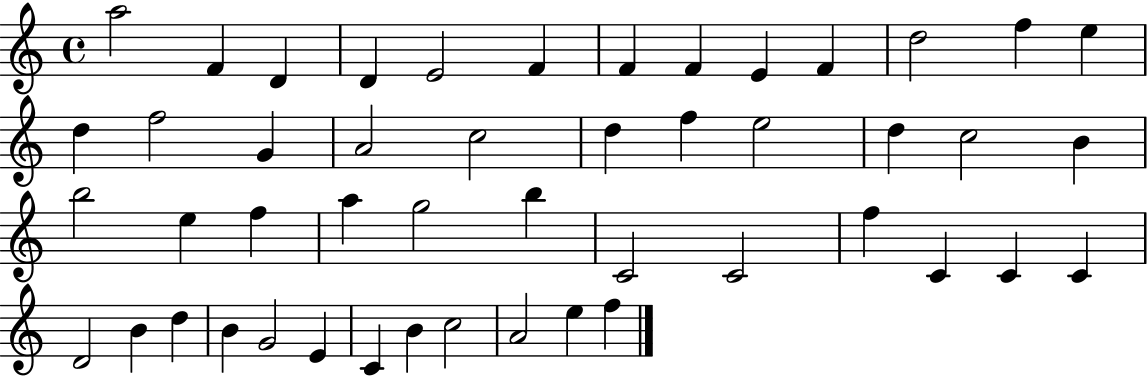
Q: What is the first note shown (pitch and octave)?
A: A5